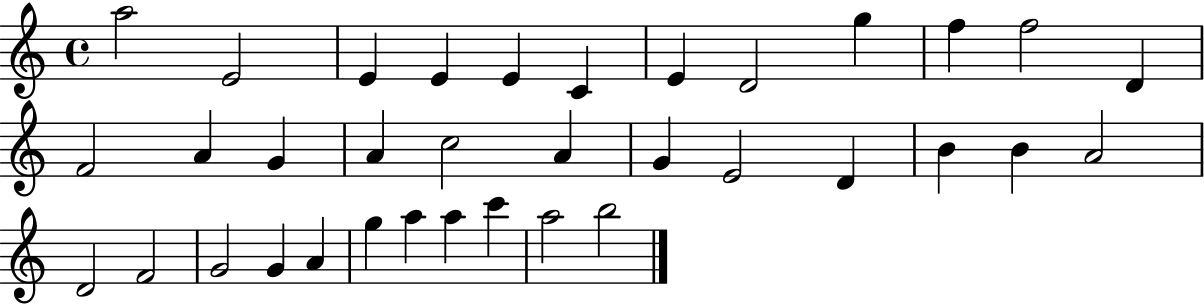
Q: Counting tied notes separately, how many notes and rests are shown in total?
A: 35